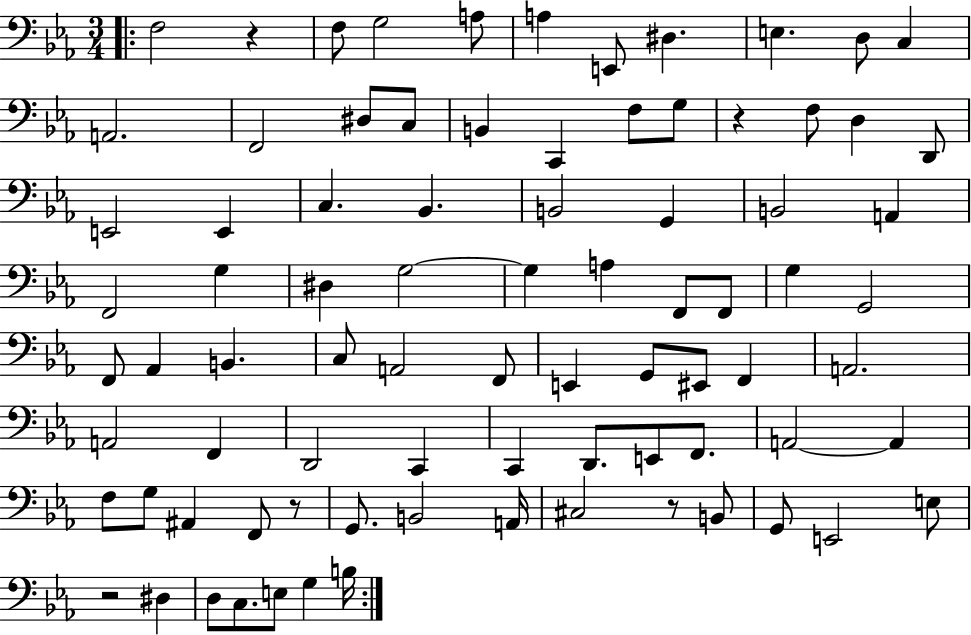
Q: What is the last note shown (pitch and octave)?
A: B3